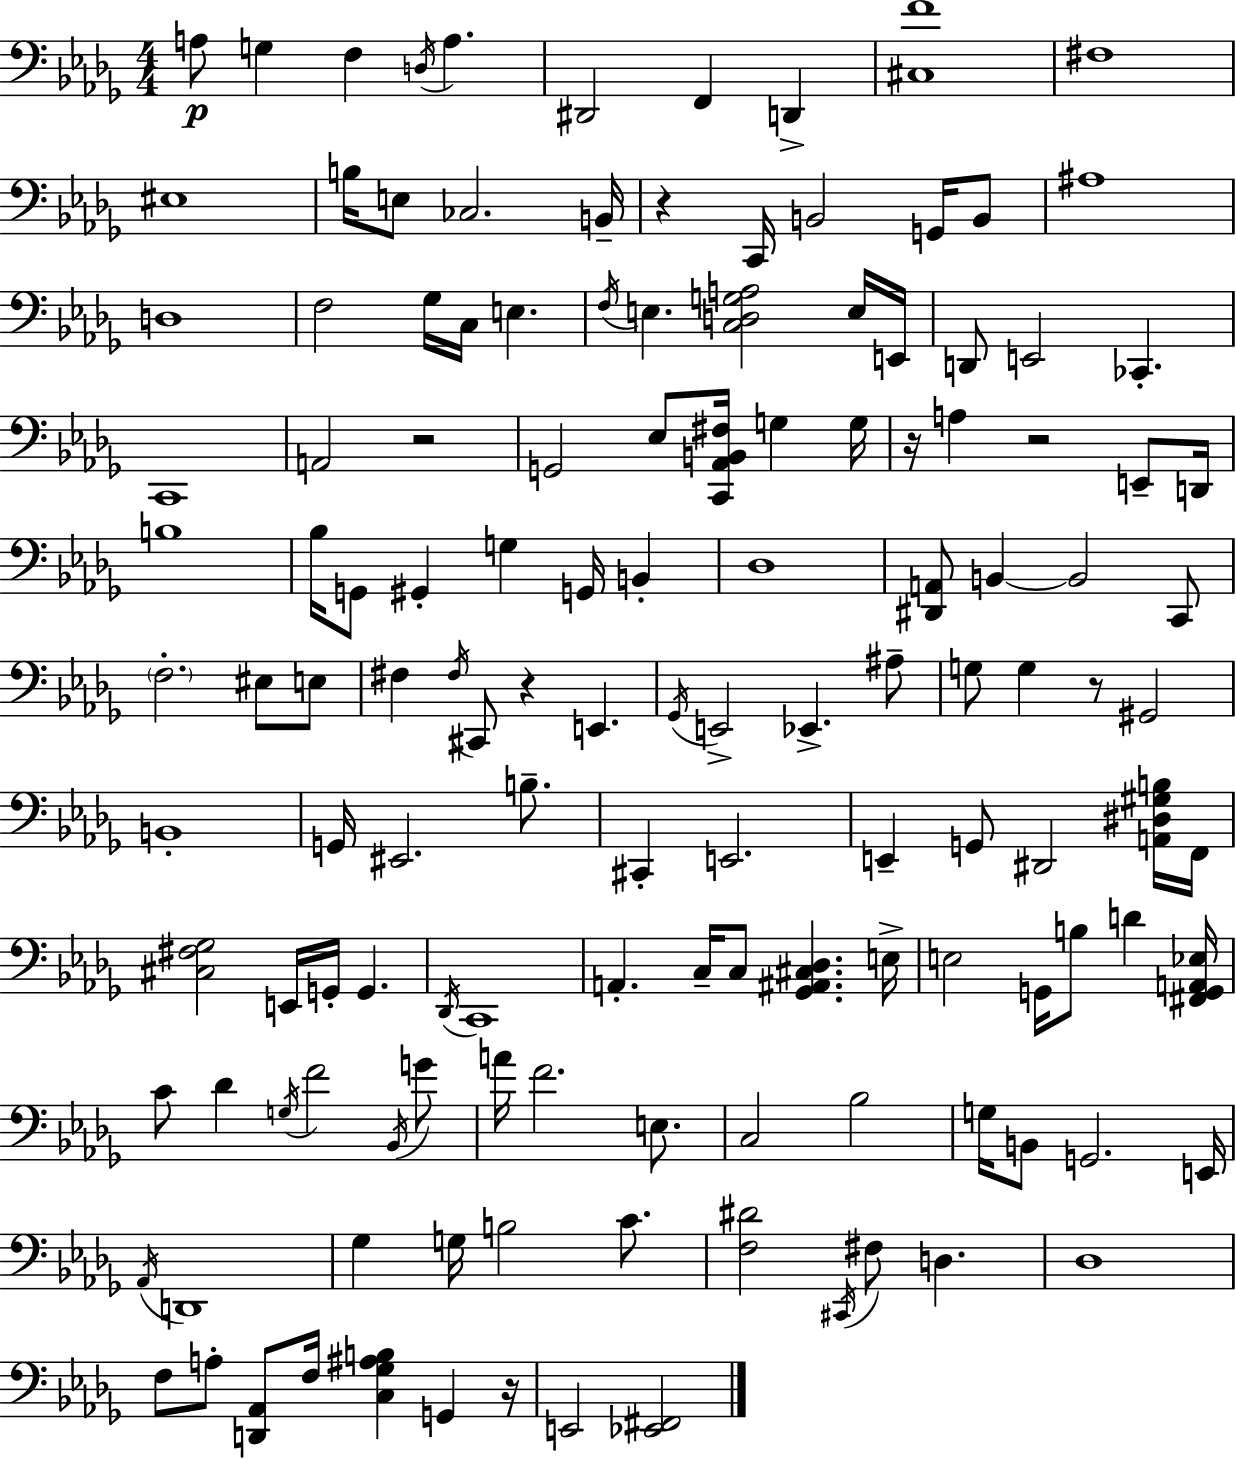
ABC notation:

X:1
T:
M:4/4
L:1/8
K:Bbm clef=bass
!p!=A, =G,2 F,2 {/=D,/2} =A,3 | ^D,,4 F,,2 !accent!=D,,2 | [^C,F]8 | ^F,8 |
^E,8 | =B,/2 =E, _C,6 !tenuto!=B,,/2 | z2 C,,/2 =B,,4 =G,,/2 =B,, | ^A,8 |
=D,8 | F,4 G,/2 C,/2 =E,3 | {/F,/2} =E,3 [C,=D,=G,=A,]4 =E,/2 =E,,/2 | =D,, =E,,4 ._C,,3 |
C,,8 | =A,,4 z4 | =G,,4 E, [C,,A,,=B,,^F,]/2 =G,2 =G,/2 | z/2 =A,2 z4 !tenuto!=E,, =D,,/2 |
=B,8 | B,/2 =G,, .^G,,2 =G,2 =G,,/2 .=B,,2 | D,8 | [^D,,=A,,] =B,,2- =B,,4 C,, |
.F,6 ^E, =E, | ^F,2 {/^F,/2} ^C,, z2 =E,,3 | {/G,,/2} !accent!=E,,4 !accent!_E,,3 !tenuto!^A, | =G, =G,2 z ^G,,4 |
.=B,,8 | =G,,/2 ^E,,6 !tenuto!=B,3/2 | .^C,,2 =E,,6 | !tenuto!=E,,2 =G,, ^D,,4 [=A,,^D,^G,=B,]/2 F,,/2 |
[^C,^F,G,]4 =E,,/2 .=G,,/2 =G,,3 | {/D,,/2} C,,8 | .=A,,3 !tenuto!C,/2 C, [G,,^A,,^C,D,]3 !accent!=E,/2 | =E,4 =G,,/2 =B, =D2 [^F,,=G,,=A,,_E,]/2 |
C D2 {/=G,/2} F4 {/B,,/2} =G | =A/2 F6 =E,3/2 | C,4 B,4 | =G,/2 =B,, =G,,6 =E,,/2 |
{/A,,/2} =D,,8 | G,2 =G,/2 =B,4 C3/2 | [F,^D]4 {/^C,,/2} ^F, =D,3 | D,8 |
F, .=A, [=D,,_A,,] F,/2 [C,G,^A,=B,]2 =G,,2 z/2 | =E,,4 [_E,,^F,,]4 |]